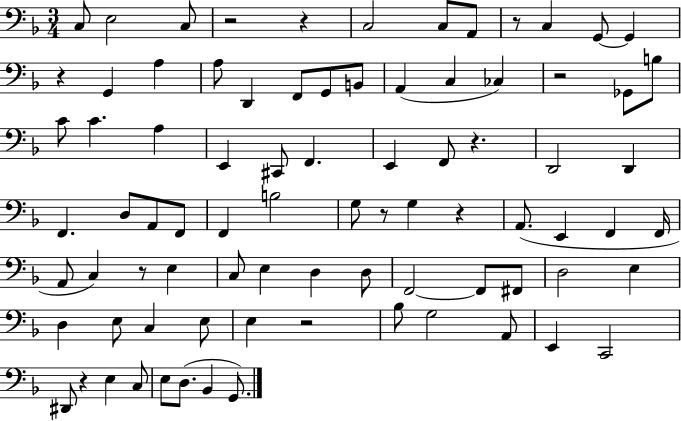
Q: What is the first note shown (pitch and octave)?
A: C3